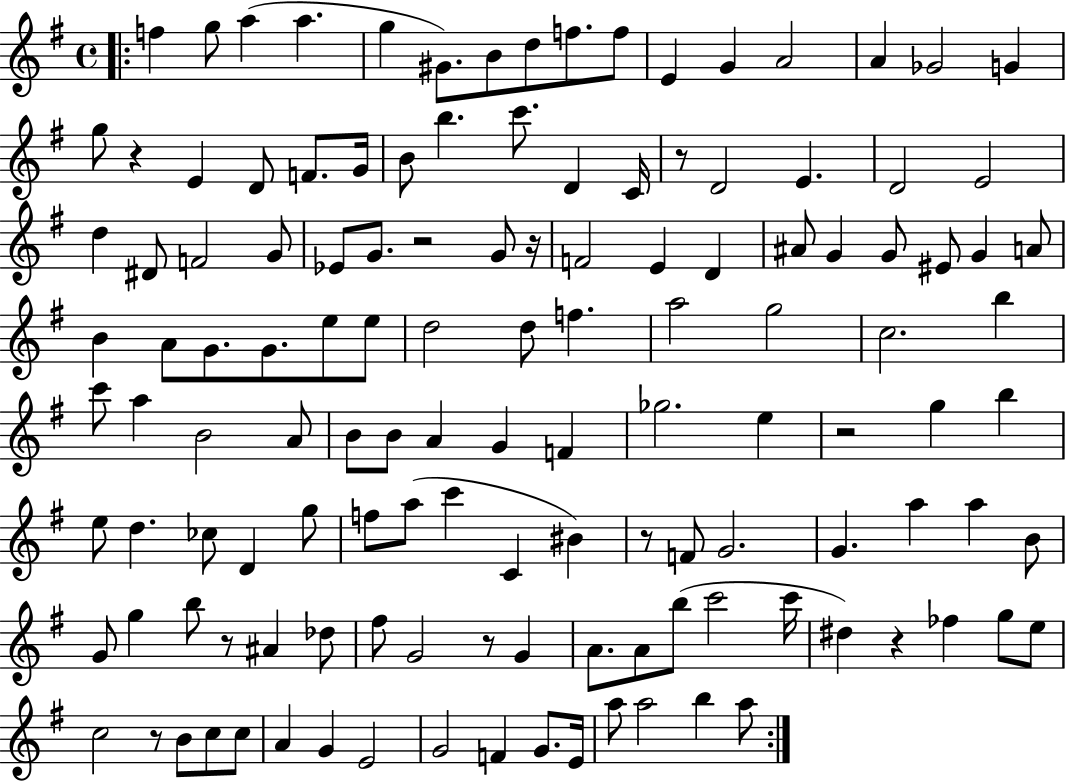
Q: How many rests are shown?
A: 10